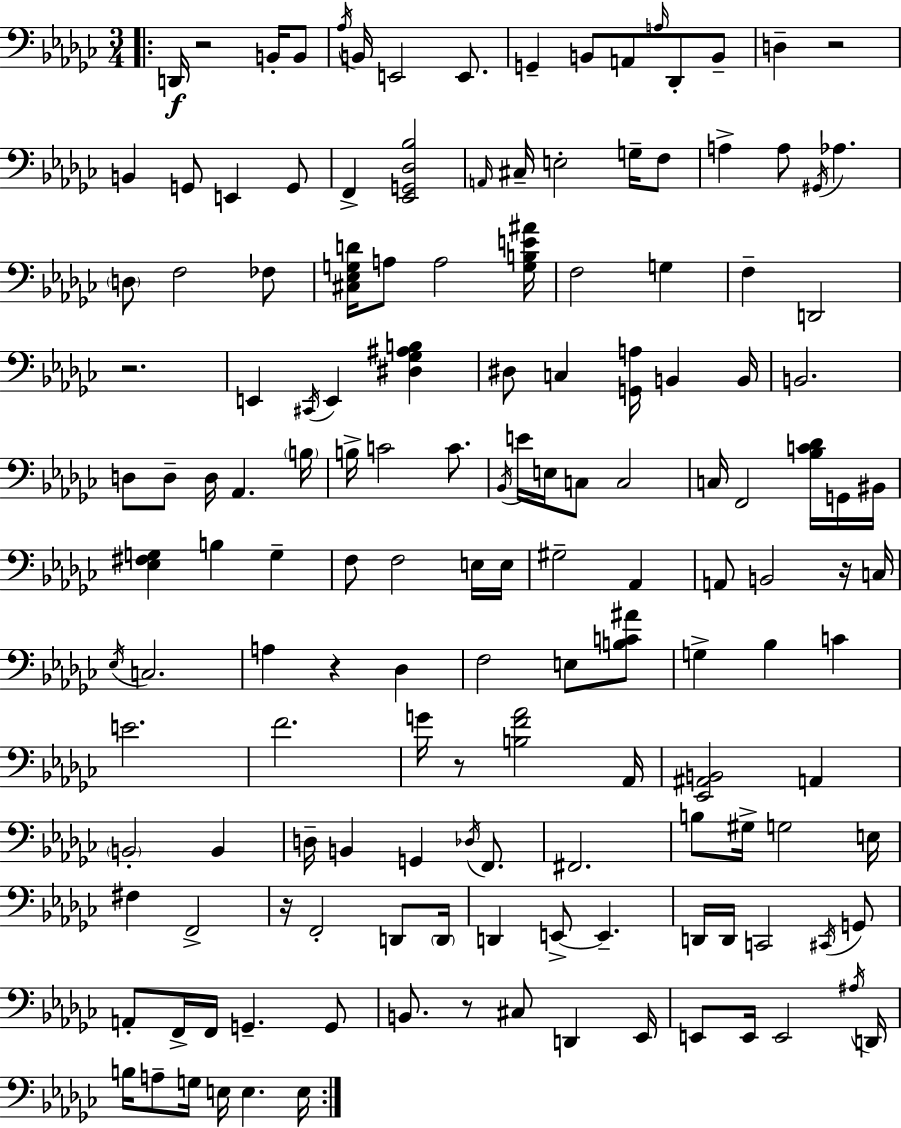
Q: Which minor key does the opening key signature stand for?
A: Eb minor